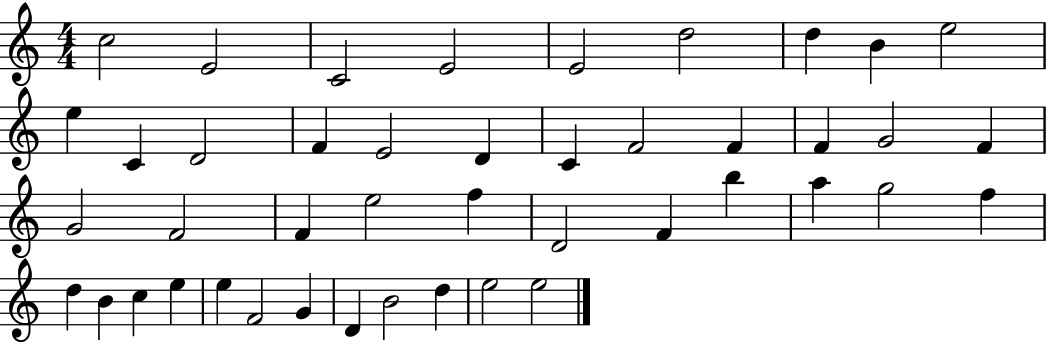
{
  \clef treble
  \numericTimeSignature
  \time 4/4
  \key c \major
  c''2 e'2 | c'2 e'2 | e'2 d''2 | d''4 b'4 e''2 | \break e''4 c'4 d'2 | f'4 e'2 d'4 | c'4 f'2 f'4 | f'4 g'2 f'4 | \break g'2 f'2 | f'4 e''2 f''4 | d'2 f'4 b''4 | a''4 g''2 f''4 | \break d''4 b'4 c''4 e''4 | e''4 f'2 g'4 | d'4 b'2 d''4 | e''2 e''2 | \break \bar "|."
}